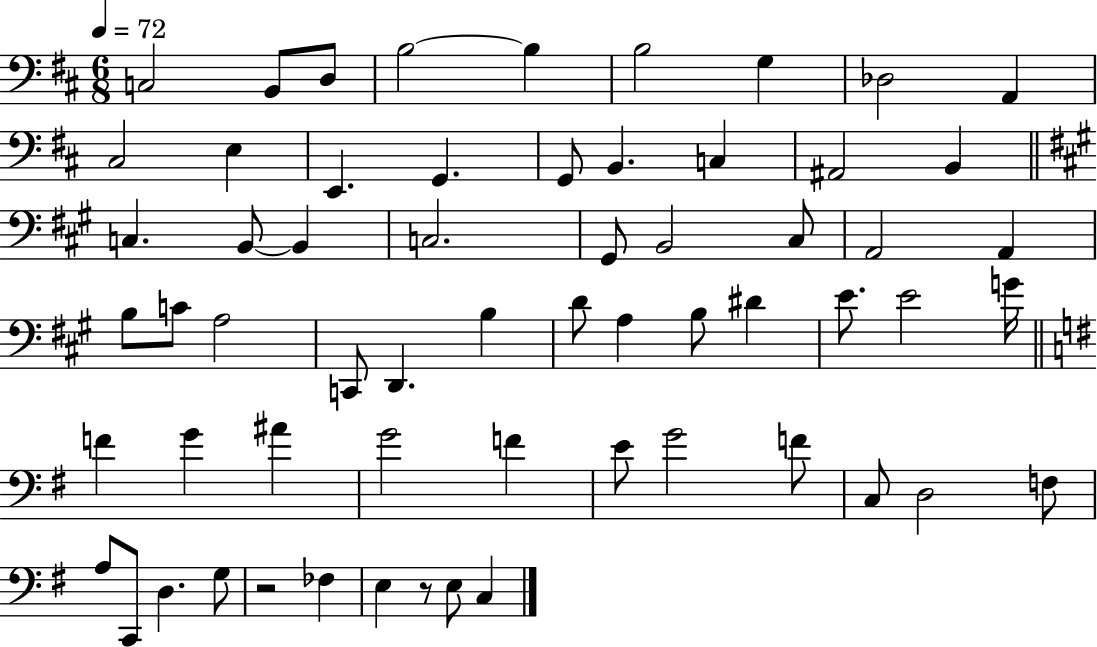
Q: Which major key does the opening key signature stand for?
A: D major